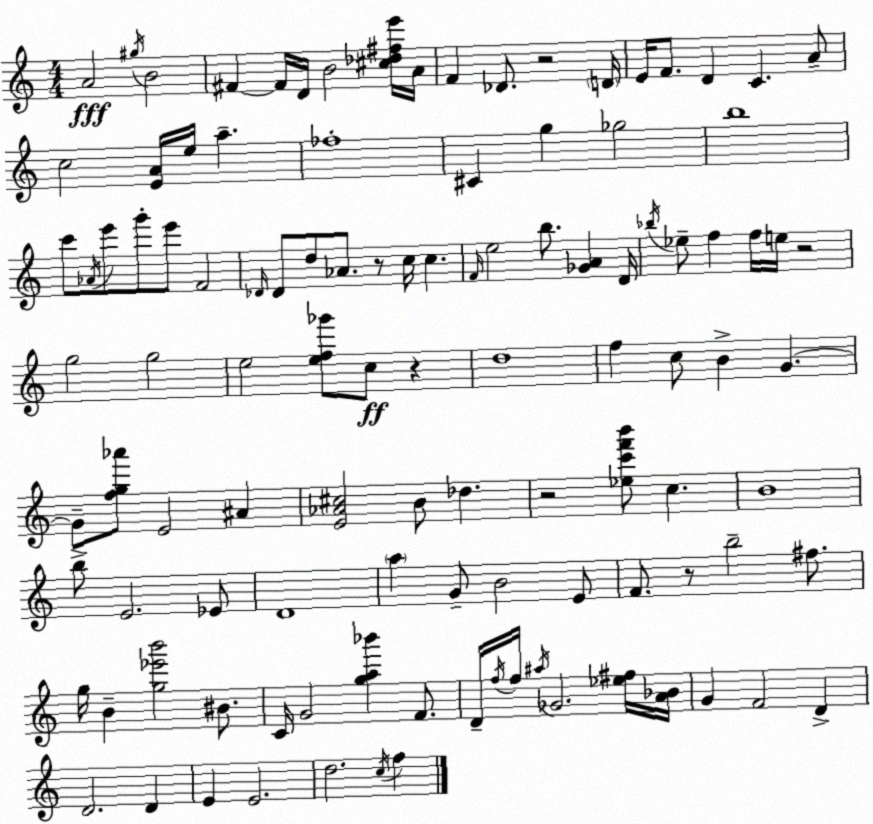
X:1
T:
M:4/4
L:1/8
K:C
!fff!A4 {/^g/2} B4 | ^F2- ^F/2 D/2 B4 [^c_d^fe']/2 A/2 | F2 _D3/2 z4 =D/2 | E/2 F3/2 D2 C3 !tenuto!A |
c4 [EA]/2 e/2 !tenuto!a3 | ._f8 | ^C2 g2 _g4 | b8 |
c' {/_A/2} e' .g' e' F4 | {_D/2} _D =d _A3/2 z c/2 c3 | {F/2} e4 b3/2 [_GA]2 D/2 | {/_b/2} !tenuto!_e f2 f/2 =e/2 z4 |
g4 g4 | e4 [ef_g'] !ff!c z2 | d8 | f2 c !accent!B2 G3- |
!tenuto!G [fg_a'] E4 ^A2 | [E_A^c]4 B _d3 | z4 [_ec'f'b'] c3 | B8 |
!accent!b E6 _E | D8 | a2 !tenuto!G B4 E | F3/2 z !tenuto!b4 ^f3/2 |
g/2 !tenuto!B2 [g_e'b']4 ^B3/2 | C/2 G4 [ga_b']2 F3/2 | !tenuto!D/2 {/f/2} f/2 {/^a/2} _G6 [_e^f]/2 [=A_B]/2 | G2 F4 !accent!D2 |
D6 D2 | E2 E6 | d6 {/c/2} f2 |]